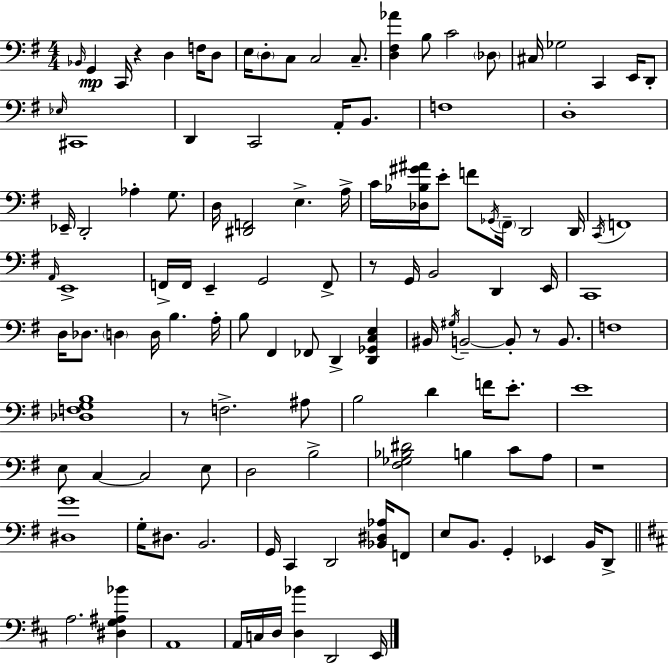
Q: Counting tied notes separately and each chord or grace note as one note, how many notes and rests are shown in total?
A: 122